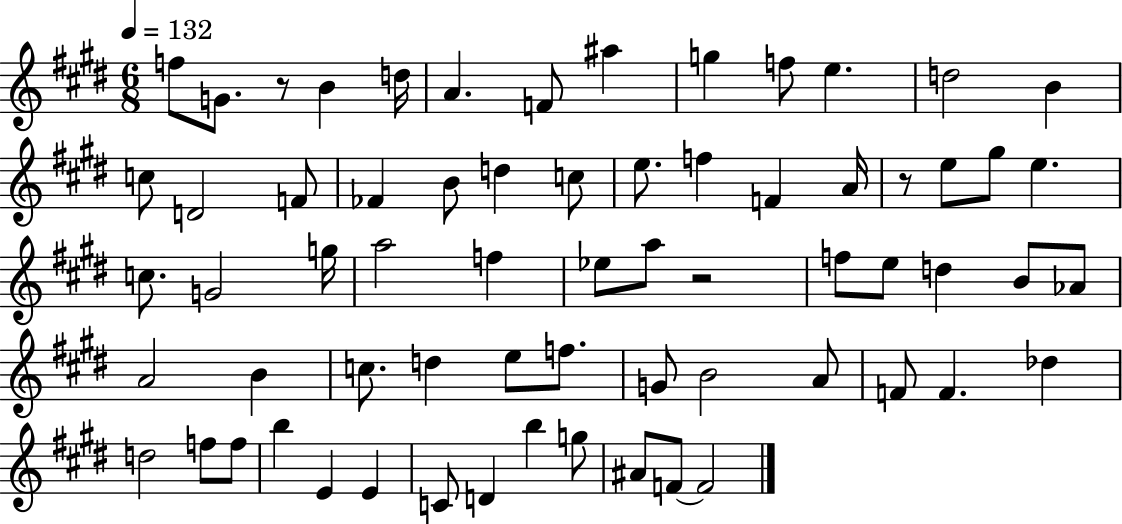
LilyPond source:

{
  \clef treble
  \numericTimeSignature
  \time 6/8
  \key e \major
  \tempo 4 = 132
  f''8 g'8. r8 b'4 d''16 | a'4. f'8 ais''4 | g''4 f''8 e''4. | d''2 b'4 | \break c''8 d'2 f'8 | fes'4 b'8 d''4 c''8 | e''8. f''4 f'4 a'16 | r8 e''8 gis''8 e''4. | \break c''8. g'2 g''16 | a''2 f''4 | ees''8 a''8 r2 | f''8 e''8 d''4 b'8 aes'8 | \break a'2 b'4 | c''8. d''4 e''8 f''8. | g'8 b'2 a'8 | f'8 f'4. des''4 | \break d''2 f''8 f''8 | b''4 e'4 e'4 | c'8 d'4 b''4 g''8 | ais'8 f'8~ f'2 | \break \bar "|."
}